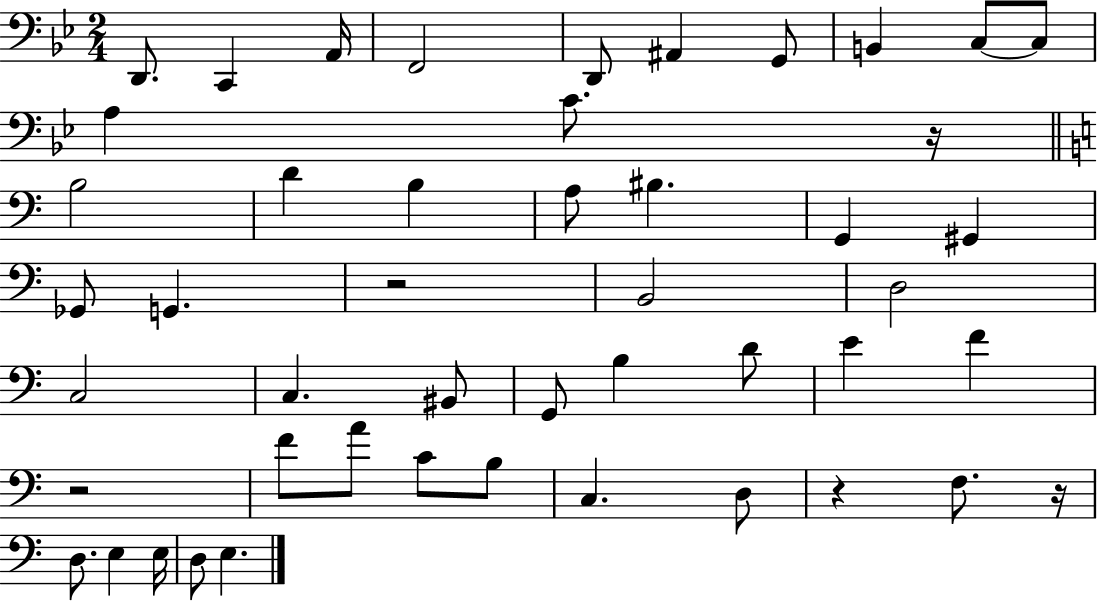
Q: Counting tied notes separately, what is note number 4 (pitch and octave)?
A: F2